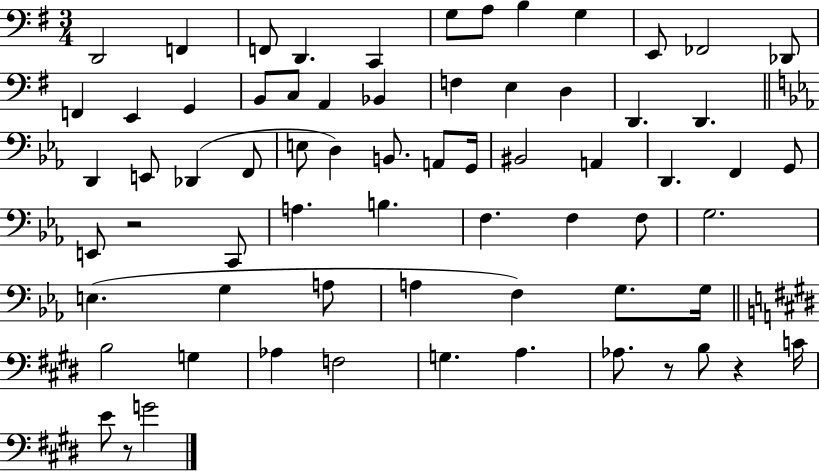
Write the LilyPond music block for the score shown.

{
  \clef bass
  \numericTimeSignature
  \time 3/4
  \key g \major
  d,2 f,4 | f,8 d,4. c,4 | g8 a8 b4 g4 | e,8 fes,2 des,8 | \break f,4 e,4 g,4 | b,8 c8 a,4 bes,4 | f4 e4 d4 | d,4. d,4. | \break \bar "||" \break \key c \minor d,4 e,8 des,4( f,8 | e8 d4) b,8. a,8 g,16 | bis,2 a,4 | d,4. f,4 g,8 | \break e,8 r2 c,8 | a4. b4. | f4. f4 f8 | g2. | \break e4.( g4 a8 | a4 f4) g8. g16 | \bar "||" \break \key e \major b2 g4 | aes4 f2 | g4. a4. | aes8. r8 b8 r4 c'16 | \break e'8 r8 g'2 | \bar "|."
}